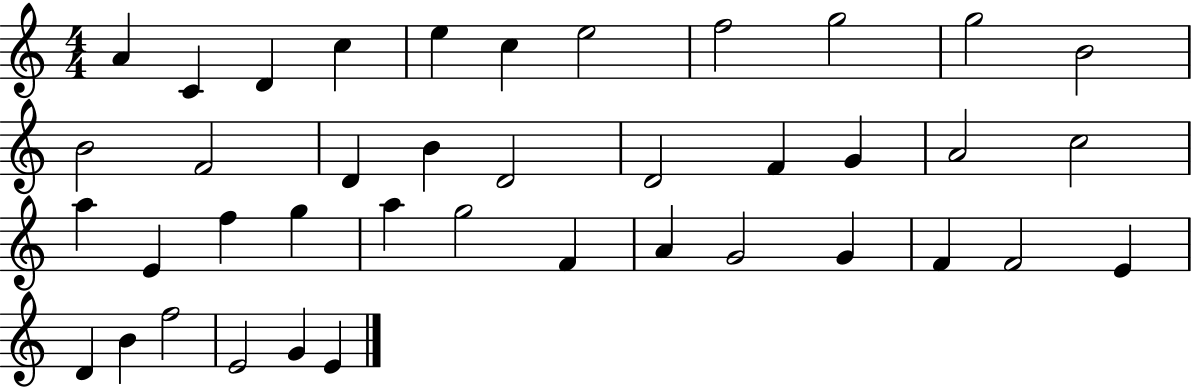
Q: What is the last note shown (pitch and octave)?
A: E4